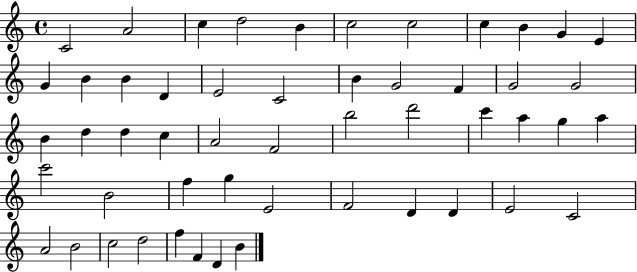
{
  \clef treble
  \time 4/4
  \defaultTimeSignature
  \key c \major
  c'2 a'2 | c''4 d''2 b'4 | c''2 c''2 | c''4 b'4 g'4 e'4 | \break g'4 b'4 b'4 d'4 | e'2 c'2 | b'4 g'2 f'4 | g'2 g'2 | \break b'4 d''4 d''4 c''4 | a'2 f'2 | b''2 d'''2 | c'''4 a''4 g''4 a''4 | \break c'''2 b'2 | f''4 g''4 e'2 | f'2 d'4 d'4 | e'2 c'2 | \break a'2 b'2 | c''2 d''2 | f''4 f'4 d'4 b'4 | \bar "|."
}